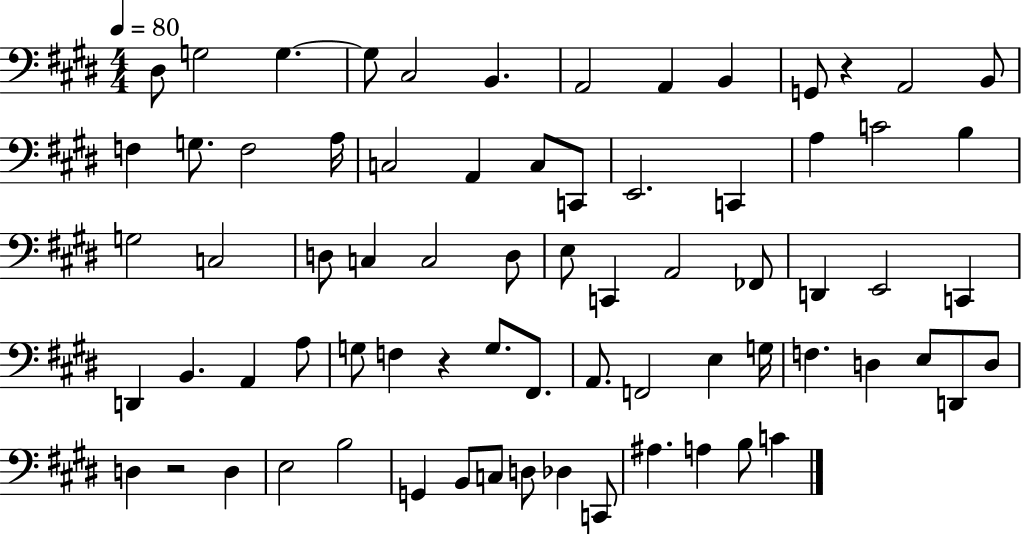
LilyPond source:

{
  \clef bass
  \numericTimeSignature
  \time 4/4
  \key e \major
  \tempo 4 = 80
  dis8 g2 g4.~ | g8 cis2 b,4. | a,2 a,4 b,4 | g,8 r4 a,2 b,8 | \break f4 g8. f2 a16 | c2 a,4 c8 c,8 | e,2. c,4 | a4 c'2 b4 | \break g2 c2 | d8 c4 c2 d8 | e8 c,4 a,2 fes,8 | d,4 e,2 c,4 | \break d,4 b,4. a,4 a8 | g8 f4 r4 g8. fis,8. | a,8. f,2 e4 g16 | f4. d4 e8 d,8 d8 | \break d4 r2 d4 | e2 b2 | g,4 b,8 c8 d8 des4 c,8 | ais4. a4 b8 c'4 | \break \bar "|."
}